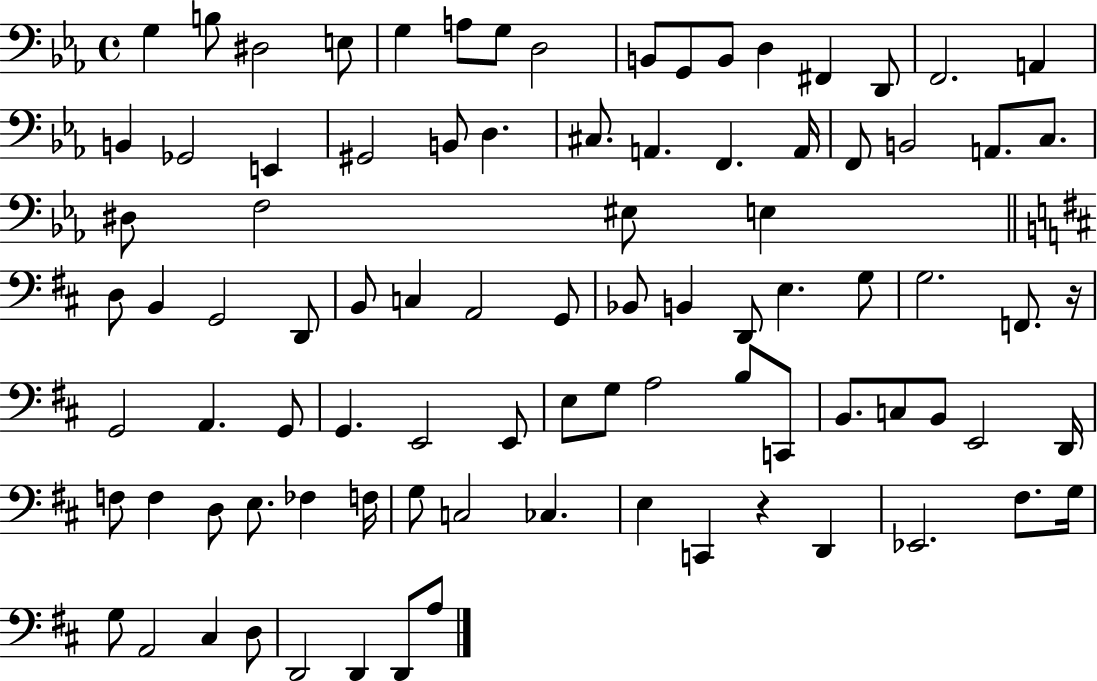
X:1
T:
M:C
L:1/8
K:Eb clef=bass
G,2 =B, ^D,4 =E, | G,2 =A, G, D,4 | =B,, G,, =B,, D,2 ^F,,2 D,, | F,,6 =A,,2 |
=B,,2 _G,,4 =E,,2 | ^G,,4 =B,, D,3 | ^C,3/2 =A,,3 F,,3 =A,,/2 | F,, =B,,4 =A,,3/2 C,3/2 |
^D, F,4 ^E, =E,2 ||
K:D clef=bass
D, B,,2 G,,4 D,, | B,, =C,2 A,,4 G,, | _B,, =B,,2 D,, E,3 G, | G,6 =F,,3/2 z/2 |
G,,4 A,,3 G,, | G,,3 E,,4 E,, | E, G, A,4 B, =C,, | B,,3/2 =C, B,, E,,4 D,,/2 |
=F, =F,2 D, E,3/2 _F,2 =F,/2 | G, =C,4 _C,3 | E,2 =C,,2 z2 D,,2 | _E,,6 F,3/2 G,/2 |
G, A,,4 C,2 D, | D,,4 D,,2 D,, A, |]